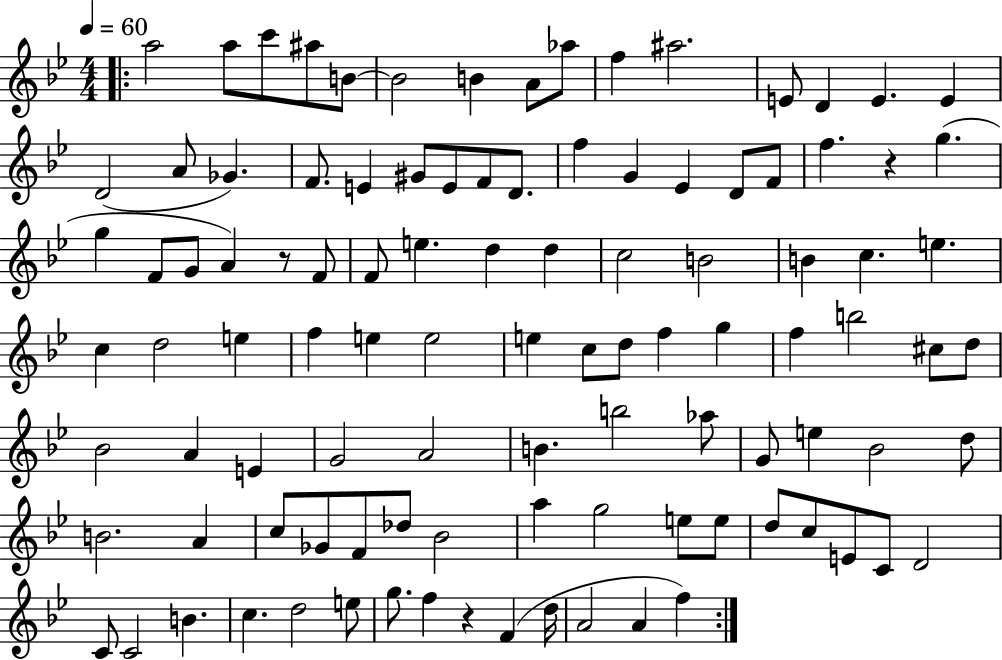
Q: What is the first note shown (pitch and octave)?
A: A5